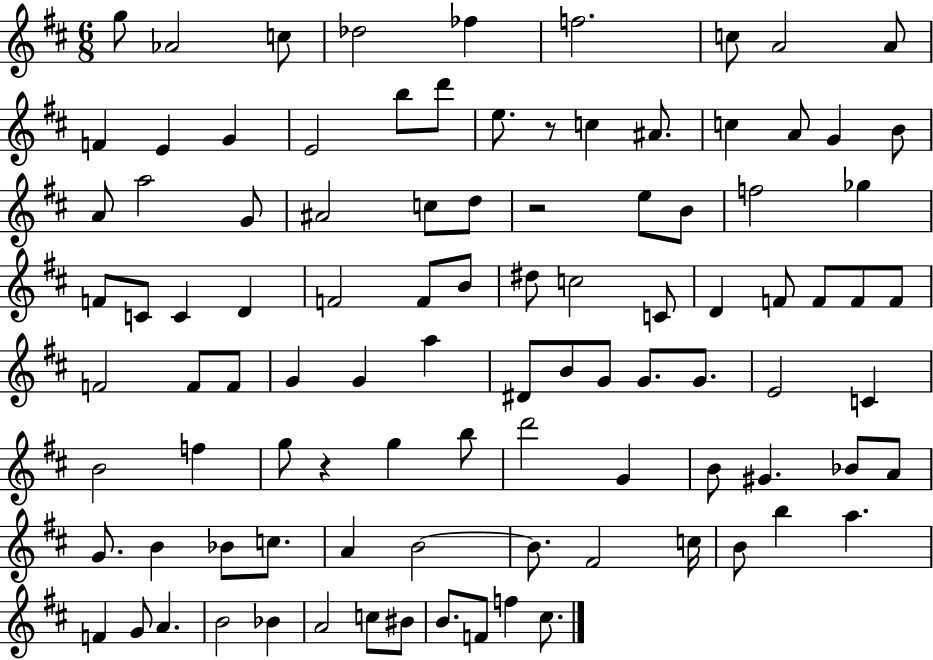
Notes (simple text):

G5/e Ab4/h C5/e Db5/h Fb5/q F5/h. C5/e A4/h A4/e F4/q E4/q G4/q E4/h B5/e D6/e E5/e. R/e C5/q A#4/e. C5/q A4/e G4/q B4/e A4/e A5/h G4/e A#4/h C5/e D5/e R/h E5/e B4/e F5/h Gb5/q F4/e C4/e C4/q D4/q F4/h F4/e B4/e D#5/e C5/h C4/e D4/q F4/e F4/e F4/e F4/e F4/h F4/e F4/e G4/q G4/q A5/q D#4/e B4/e G4/e G4/e. G4/e. E4/h C4/q B4/h F5/q G5/e R/q G5/q B5/e D6/h G4/q B4/e G#4/q. Bb4/e A4/e G4/e. B4/q Bb4/e C5/e. A4/q B4/h B4/e. F#4/h C5/s B4/e B5/q A5/q. F4/q G4/e A4/q. B4/h Bb4/q A4/h C5/e B#4/e B4/e. F4/e F5/q C#5/e.